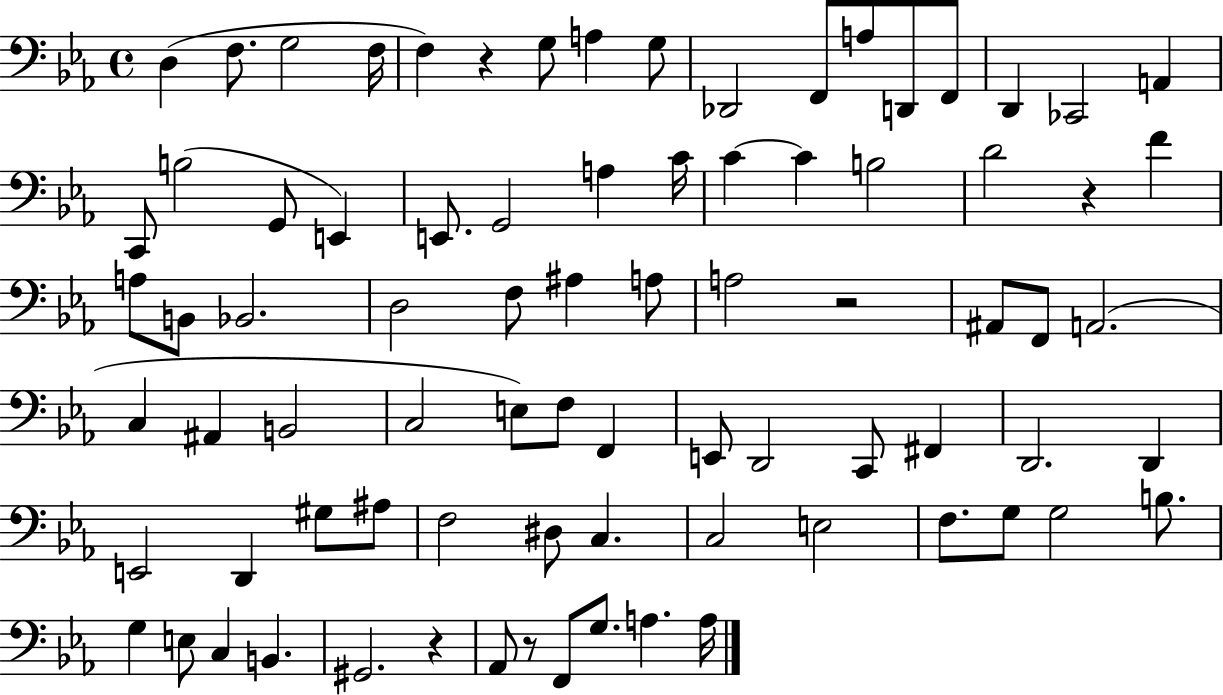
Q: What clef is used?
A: bass